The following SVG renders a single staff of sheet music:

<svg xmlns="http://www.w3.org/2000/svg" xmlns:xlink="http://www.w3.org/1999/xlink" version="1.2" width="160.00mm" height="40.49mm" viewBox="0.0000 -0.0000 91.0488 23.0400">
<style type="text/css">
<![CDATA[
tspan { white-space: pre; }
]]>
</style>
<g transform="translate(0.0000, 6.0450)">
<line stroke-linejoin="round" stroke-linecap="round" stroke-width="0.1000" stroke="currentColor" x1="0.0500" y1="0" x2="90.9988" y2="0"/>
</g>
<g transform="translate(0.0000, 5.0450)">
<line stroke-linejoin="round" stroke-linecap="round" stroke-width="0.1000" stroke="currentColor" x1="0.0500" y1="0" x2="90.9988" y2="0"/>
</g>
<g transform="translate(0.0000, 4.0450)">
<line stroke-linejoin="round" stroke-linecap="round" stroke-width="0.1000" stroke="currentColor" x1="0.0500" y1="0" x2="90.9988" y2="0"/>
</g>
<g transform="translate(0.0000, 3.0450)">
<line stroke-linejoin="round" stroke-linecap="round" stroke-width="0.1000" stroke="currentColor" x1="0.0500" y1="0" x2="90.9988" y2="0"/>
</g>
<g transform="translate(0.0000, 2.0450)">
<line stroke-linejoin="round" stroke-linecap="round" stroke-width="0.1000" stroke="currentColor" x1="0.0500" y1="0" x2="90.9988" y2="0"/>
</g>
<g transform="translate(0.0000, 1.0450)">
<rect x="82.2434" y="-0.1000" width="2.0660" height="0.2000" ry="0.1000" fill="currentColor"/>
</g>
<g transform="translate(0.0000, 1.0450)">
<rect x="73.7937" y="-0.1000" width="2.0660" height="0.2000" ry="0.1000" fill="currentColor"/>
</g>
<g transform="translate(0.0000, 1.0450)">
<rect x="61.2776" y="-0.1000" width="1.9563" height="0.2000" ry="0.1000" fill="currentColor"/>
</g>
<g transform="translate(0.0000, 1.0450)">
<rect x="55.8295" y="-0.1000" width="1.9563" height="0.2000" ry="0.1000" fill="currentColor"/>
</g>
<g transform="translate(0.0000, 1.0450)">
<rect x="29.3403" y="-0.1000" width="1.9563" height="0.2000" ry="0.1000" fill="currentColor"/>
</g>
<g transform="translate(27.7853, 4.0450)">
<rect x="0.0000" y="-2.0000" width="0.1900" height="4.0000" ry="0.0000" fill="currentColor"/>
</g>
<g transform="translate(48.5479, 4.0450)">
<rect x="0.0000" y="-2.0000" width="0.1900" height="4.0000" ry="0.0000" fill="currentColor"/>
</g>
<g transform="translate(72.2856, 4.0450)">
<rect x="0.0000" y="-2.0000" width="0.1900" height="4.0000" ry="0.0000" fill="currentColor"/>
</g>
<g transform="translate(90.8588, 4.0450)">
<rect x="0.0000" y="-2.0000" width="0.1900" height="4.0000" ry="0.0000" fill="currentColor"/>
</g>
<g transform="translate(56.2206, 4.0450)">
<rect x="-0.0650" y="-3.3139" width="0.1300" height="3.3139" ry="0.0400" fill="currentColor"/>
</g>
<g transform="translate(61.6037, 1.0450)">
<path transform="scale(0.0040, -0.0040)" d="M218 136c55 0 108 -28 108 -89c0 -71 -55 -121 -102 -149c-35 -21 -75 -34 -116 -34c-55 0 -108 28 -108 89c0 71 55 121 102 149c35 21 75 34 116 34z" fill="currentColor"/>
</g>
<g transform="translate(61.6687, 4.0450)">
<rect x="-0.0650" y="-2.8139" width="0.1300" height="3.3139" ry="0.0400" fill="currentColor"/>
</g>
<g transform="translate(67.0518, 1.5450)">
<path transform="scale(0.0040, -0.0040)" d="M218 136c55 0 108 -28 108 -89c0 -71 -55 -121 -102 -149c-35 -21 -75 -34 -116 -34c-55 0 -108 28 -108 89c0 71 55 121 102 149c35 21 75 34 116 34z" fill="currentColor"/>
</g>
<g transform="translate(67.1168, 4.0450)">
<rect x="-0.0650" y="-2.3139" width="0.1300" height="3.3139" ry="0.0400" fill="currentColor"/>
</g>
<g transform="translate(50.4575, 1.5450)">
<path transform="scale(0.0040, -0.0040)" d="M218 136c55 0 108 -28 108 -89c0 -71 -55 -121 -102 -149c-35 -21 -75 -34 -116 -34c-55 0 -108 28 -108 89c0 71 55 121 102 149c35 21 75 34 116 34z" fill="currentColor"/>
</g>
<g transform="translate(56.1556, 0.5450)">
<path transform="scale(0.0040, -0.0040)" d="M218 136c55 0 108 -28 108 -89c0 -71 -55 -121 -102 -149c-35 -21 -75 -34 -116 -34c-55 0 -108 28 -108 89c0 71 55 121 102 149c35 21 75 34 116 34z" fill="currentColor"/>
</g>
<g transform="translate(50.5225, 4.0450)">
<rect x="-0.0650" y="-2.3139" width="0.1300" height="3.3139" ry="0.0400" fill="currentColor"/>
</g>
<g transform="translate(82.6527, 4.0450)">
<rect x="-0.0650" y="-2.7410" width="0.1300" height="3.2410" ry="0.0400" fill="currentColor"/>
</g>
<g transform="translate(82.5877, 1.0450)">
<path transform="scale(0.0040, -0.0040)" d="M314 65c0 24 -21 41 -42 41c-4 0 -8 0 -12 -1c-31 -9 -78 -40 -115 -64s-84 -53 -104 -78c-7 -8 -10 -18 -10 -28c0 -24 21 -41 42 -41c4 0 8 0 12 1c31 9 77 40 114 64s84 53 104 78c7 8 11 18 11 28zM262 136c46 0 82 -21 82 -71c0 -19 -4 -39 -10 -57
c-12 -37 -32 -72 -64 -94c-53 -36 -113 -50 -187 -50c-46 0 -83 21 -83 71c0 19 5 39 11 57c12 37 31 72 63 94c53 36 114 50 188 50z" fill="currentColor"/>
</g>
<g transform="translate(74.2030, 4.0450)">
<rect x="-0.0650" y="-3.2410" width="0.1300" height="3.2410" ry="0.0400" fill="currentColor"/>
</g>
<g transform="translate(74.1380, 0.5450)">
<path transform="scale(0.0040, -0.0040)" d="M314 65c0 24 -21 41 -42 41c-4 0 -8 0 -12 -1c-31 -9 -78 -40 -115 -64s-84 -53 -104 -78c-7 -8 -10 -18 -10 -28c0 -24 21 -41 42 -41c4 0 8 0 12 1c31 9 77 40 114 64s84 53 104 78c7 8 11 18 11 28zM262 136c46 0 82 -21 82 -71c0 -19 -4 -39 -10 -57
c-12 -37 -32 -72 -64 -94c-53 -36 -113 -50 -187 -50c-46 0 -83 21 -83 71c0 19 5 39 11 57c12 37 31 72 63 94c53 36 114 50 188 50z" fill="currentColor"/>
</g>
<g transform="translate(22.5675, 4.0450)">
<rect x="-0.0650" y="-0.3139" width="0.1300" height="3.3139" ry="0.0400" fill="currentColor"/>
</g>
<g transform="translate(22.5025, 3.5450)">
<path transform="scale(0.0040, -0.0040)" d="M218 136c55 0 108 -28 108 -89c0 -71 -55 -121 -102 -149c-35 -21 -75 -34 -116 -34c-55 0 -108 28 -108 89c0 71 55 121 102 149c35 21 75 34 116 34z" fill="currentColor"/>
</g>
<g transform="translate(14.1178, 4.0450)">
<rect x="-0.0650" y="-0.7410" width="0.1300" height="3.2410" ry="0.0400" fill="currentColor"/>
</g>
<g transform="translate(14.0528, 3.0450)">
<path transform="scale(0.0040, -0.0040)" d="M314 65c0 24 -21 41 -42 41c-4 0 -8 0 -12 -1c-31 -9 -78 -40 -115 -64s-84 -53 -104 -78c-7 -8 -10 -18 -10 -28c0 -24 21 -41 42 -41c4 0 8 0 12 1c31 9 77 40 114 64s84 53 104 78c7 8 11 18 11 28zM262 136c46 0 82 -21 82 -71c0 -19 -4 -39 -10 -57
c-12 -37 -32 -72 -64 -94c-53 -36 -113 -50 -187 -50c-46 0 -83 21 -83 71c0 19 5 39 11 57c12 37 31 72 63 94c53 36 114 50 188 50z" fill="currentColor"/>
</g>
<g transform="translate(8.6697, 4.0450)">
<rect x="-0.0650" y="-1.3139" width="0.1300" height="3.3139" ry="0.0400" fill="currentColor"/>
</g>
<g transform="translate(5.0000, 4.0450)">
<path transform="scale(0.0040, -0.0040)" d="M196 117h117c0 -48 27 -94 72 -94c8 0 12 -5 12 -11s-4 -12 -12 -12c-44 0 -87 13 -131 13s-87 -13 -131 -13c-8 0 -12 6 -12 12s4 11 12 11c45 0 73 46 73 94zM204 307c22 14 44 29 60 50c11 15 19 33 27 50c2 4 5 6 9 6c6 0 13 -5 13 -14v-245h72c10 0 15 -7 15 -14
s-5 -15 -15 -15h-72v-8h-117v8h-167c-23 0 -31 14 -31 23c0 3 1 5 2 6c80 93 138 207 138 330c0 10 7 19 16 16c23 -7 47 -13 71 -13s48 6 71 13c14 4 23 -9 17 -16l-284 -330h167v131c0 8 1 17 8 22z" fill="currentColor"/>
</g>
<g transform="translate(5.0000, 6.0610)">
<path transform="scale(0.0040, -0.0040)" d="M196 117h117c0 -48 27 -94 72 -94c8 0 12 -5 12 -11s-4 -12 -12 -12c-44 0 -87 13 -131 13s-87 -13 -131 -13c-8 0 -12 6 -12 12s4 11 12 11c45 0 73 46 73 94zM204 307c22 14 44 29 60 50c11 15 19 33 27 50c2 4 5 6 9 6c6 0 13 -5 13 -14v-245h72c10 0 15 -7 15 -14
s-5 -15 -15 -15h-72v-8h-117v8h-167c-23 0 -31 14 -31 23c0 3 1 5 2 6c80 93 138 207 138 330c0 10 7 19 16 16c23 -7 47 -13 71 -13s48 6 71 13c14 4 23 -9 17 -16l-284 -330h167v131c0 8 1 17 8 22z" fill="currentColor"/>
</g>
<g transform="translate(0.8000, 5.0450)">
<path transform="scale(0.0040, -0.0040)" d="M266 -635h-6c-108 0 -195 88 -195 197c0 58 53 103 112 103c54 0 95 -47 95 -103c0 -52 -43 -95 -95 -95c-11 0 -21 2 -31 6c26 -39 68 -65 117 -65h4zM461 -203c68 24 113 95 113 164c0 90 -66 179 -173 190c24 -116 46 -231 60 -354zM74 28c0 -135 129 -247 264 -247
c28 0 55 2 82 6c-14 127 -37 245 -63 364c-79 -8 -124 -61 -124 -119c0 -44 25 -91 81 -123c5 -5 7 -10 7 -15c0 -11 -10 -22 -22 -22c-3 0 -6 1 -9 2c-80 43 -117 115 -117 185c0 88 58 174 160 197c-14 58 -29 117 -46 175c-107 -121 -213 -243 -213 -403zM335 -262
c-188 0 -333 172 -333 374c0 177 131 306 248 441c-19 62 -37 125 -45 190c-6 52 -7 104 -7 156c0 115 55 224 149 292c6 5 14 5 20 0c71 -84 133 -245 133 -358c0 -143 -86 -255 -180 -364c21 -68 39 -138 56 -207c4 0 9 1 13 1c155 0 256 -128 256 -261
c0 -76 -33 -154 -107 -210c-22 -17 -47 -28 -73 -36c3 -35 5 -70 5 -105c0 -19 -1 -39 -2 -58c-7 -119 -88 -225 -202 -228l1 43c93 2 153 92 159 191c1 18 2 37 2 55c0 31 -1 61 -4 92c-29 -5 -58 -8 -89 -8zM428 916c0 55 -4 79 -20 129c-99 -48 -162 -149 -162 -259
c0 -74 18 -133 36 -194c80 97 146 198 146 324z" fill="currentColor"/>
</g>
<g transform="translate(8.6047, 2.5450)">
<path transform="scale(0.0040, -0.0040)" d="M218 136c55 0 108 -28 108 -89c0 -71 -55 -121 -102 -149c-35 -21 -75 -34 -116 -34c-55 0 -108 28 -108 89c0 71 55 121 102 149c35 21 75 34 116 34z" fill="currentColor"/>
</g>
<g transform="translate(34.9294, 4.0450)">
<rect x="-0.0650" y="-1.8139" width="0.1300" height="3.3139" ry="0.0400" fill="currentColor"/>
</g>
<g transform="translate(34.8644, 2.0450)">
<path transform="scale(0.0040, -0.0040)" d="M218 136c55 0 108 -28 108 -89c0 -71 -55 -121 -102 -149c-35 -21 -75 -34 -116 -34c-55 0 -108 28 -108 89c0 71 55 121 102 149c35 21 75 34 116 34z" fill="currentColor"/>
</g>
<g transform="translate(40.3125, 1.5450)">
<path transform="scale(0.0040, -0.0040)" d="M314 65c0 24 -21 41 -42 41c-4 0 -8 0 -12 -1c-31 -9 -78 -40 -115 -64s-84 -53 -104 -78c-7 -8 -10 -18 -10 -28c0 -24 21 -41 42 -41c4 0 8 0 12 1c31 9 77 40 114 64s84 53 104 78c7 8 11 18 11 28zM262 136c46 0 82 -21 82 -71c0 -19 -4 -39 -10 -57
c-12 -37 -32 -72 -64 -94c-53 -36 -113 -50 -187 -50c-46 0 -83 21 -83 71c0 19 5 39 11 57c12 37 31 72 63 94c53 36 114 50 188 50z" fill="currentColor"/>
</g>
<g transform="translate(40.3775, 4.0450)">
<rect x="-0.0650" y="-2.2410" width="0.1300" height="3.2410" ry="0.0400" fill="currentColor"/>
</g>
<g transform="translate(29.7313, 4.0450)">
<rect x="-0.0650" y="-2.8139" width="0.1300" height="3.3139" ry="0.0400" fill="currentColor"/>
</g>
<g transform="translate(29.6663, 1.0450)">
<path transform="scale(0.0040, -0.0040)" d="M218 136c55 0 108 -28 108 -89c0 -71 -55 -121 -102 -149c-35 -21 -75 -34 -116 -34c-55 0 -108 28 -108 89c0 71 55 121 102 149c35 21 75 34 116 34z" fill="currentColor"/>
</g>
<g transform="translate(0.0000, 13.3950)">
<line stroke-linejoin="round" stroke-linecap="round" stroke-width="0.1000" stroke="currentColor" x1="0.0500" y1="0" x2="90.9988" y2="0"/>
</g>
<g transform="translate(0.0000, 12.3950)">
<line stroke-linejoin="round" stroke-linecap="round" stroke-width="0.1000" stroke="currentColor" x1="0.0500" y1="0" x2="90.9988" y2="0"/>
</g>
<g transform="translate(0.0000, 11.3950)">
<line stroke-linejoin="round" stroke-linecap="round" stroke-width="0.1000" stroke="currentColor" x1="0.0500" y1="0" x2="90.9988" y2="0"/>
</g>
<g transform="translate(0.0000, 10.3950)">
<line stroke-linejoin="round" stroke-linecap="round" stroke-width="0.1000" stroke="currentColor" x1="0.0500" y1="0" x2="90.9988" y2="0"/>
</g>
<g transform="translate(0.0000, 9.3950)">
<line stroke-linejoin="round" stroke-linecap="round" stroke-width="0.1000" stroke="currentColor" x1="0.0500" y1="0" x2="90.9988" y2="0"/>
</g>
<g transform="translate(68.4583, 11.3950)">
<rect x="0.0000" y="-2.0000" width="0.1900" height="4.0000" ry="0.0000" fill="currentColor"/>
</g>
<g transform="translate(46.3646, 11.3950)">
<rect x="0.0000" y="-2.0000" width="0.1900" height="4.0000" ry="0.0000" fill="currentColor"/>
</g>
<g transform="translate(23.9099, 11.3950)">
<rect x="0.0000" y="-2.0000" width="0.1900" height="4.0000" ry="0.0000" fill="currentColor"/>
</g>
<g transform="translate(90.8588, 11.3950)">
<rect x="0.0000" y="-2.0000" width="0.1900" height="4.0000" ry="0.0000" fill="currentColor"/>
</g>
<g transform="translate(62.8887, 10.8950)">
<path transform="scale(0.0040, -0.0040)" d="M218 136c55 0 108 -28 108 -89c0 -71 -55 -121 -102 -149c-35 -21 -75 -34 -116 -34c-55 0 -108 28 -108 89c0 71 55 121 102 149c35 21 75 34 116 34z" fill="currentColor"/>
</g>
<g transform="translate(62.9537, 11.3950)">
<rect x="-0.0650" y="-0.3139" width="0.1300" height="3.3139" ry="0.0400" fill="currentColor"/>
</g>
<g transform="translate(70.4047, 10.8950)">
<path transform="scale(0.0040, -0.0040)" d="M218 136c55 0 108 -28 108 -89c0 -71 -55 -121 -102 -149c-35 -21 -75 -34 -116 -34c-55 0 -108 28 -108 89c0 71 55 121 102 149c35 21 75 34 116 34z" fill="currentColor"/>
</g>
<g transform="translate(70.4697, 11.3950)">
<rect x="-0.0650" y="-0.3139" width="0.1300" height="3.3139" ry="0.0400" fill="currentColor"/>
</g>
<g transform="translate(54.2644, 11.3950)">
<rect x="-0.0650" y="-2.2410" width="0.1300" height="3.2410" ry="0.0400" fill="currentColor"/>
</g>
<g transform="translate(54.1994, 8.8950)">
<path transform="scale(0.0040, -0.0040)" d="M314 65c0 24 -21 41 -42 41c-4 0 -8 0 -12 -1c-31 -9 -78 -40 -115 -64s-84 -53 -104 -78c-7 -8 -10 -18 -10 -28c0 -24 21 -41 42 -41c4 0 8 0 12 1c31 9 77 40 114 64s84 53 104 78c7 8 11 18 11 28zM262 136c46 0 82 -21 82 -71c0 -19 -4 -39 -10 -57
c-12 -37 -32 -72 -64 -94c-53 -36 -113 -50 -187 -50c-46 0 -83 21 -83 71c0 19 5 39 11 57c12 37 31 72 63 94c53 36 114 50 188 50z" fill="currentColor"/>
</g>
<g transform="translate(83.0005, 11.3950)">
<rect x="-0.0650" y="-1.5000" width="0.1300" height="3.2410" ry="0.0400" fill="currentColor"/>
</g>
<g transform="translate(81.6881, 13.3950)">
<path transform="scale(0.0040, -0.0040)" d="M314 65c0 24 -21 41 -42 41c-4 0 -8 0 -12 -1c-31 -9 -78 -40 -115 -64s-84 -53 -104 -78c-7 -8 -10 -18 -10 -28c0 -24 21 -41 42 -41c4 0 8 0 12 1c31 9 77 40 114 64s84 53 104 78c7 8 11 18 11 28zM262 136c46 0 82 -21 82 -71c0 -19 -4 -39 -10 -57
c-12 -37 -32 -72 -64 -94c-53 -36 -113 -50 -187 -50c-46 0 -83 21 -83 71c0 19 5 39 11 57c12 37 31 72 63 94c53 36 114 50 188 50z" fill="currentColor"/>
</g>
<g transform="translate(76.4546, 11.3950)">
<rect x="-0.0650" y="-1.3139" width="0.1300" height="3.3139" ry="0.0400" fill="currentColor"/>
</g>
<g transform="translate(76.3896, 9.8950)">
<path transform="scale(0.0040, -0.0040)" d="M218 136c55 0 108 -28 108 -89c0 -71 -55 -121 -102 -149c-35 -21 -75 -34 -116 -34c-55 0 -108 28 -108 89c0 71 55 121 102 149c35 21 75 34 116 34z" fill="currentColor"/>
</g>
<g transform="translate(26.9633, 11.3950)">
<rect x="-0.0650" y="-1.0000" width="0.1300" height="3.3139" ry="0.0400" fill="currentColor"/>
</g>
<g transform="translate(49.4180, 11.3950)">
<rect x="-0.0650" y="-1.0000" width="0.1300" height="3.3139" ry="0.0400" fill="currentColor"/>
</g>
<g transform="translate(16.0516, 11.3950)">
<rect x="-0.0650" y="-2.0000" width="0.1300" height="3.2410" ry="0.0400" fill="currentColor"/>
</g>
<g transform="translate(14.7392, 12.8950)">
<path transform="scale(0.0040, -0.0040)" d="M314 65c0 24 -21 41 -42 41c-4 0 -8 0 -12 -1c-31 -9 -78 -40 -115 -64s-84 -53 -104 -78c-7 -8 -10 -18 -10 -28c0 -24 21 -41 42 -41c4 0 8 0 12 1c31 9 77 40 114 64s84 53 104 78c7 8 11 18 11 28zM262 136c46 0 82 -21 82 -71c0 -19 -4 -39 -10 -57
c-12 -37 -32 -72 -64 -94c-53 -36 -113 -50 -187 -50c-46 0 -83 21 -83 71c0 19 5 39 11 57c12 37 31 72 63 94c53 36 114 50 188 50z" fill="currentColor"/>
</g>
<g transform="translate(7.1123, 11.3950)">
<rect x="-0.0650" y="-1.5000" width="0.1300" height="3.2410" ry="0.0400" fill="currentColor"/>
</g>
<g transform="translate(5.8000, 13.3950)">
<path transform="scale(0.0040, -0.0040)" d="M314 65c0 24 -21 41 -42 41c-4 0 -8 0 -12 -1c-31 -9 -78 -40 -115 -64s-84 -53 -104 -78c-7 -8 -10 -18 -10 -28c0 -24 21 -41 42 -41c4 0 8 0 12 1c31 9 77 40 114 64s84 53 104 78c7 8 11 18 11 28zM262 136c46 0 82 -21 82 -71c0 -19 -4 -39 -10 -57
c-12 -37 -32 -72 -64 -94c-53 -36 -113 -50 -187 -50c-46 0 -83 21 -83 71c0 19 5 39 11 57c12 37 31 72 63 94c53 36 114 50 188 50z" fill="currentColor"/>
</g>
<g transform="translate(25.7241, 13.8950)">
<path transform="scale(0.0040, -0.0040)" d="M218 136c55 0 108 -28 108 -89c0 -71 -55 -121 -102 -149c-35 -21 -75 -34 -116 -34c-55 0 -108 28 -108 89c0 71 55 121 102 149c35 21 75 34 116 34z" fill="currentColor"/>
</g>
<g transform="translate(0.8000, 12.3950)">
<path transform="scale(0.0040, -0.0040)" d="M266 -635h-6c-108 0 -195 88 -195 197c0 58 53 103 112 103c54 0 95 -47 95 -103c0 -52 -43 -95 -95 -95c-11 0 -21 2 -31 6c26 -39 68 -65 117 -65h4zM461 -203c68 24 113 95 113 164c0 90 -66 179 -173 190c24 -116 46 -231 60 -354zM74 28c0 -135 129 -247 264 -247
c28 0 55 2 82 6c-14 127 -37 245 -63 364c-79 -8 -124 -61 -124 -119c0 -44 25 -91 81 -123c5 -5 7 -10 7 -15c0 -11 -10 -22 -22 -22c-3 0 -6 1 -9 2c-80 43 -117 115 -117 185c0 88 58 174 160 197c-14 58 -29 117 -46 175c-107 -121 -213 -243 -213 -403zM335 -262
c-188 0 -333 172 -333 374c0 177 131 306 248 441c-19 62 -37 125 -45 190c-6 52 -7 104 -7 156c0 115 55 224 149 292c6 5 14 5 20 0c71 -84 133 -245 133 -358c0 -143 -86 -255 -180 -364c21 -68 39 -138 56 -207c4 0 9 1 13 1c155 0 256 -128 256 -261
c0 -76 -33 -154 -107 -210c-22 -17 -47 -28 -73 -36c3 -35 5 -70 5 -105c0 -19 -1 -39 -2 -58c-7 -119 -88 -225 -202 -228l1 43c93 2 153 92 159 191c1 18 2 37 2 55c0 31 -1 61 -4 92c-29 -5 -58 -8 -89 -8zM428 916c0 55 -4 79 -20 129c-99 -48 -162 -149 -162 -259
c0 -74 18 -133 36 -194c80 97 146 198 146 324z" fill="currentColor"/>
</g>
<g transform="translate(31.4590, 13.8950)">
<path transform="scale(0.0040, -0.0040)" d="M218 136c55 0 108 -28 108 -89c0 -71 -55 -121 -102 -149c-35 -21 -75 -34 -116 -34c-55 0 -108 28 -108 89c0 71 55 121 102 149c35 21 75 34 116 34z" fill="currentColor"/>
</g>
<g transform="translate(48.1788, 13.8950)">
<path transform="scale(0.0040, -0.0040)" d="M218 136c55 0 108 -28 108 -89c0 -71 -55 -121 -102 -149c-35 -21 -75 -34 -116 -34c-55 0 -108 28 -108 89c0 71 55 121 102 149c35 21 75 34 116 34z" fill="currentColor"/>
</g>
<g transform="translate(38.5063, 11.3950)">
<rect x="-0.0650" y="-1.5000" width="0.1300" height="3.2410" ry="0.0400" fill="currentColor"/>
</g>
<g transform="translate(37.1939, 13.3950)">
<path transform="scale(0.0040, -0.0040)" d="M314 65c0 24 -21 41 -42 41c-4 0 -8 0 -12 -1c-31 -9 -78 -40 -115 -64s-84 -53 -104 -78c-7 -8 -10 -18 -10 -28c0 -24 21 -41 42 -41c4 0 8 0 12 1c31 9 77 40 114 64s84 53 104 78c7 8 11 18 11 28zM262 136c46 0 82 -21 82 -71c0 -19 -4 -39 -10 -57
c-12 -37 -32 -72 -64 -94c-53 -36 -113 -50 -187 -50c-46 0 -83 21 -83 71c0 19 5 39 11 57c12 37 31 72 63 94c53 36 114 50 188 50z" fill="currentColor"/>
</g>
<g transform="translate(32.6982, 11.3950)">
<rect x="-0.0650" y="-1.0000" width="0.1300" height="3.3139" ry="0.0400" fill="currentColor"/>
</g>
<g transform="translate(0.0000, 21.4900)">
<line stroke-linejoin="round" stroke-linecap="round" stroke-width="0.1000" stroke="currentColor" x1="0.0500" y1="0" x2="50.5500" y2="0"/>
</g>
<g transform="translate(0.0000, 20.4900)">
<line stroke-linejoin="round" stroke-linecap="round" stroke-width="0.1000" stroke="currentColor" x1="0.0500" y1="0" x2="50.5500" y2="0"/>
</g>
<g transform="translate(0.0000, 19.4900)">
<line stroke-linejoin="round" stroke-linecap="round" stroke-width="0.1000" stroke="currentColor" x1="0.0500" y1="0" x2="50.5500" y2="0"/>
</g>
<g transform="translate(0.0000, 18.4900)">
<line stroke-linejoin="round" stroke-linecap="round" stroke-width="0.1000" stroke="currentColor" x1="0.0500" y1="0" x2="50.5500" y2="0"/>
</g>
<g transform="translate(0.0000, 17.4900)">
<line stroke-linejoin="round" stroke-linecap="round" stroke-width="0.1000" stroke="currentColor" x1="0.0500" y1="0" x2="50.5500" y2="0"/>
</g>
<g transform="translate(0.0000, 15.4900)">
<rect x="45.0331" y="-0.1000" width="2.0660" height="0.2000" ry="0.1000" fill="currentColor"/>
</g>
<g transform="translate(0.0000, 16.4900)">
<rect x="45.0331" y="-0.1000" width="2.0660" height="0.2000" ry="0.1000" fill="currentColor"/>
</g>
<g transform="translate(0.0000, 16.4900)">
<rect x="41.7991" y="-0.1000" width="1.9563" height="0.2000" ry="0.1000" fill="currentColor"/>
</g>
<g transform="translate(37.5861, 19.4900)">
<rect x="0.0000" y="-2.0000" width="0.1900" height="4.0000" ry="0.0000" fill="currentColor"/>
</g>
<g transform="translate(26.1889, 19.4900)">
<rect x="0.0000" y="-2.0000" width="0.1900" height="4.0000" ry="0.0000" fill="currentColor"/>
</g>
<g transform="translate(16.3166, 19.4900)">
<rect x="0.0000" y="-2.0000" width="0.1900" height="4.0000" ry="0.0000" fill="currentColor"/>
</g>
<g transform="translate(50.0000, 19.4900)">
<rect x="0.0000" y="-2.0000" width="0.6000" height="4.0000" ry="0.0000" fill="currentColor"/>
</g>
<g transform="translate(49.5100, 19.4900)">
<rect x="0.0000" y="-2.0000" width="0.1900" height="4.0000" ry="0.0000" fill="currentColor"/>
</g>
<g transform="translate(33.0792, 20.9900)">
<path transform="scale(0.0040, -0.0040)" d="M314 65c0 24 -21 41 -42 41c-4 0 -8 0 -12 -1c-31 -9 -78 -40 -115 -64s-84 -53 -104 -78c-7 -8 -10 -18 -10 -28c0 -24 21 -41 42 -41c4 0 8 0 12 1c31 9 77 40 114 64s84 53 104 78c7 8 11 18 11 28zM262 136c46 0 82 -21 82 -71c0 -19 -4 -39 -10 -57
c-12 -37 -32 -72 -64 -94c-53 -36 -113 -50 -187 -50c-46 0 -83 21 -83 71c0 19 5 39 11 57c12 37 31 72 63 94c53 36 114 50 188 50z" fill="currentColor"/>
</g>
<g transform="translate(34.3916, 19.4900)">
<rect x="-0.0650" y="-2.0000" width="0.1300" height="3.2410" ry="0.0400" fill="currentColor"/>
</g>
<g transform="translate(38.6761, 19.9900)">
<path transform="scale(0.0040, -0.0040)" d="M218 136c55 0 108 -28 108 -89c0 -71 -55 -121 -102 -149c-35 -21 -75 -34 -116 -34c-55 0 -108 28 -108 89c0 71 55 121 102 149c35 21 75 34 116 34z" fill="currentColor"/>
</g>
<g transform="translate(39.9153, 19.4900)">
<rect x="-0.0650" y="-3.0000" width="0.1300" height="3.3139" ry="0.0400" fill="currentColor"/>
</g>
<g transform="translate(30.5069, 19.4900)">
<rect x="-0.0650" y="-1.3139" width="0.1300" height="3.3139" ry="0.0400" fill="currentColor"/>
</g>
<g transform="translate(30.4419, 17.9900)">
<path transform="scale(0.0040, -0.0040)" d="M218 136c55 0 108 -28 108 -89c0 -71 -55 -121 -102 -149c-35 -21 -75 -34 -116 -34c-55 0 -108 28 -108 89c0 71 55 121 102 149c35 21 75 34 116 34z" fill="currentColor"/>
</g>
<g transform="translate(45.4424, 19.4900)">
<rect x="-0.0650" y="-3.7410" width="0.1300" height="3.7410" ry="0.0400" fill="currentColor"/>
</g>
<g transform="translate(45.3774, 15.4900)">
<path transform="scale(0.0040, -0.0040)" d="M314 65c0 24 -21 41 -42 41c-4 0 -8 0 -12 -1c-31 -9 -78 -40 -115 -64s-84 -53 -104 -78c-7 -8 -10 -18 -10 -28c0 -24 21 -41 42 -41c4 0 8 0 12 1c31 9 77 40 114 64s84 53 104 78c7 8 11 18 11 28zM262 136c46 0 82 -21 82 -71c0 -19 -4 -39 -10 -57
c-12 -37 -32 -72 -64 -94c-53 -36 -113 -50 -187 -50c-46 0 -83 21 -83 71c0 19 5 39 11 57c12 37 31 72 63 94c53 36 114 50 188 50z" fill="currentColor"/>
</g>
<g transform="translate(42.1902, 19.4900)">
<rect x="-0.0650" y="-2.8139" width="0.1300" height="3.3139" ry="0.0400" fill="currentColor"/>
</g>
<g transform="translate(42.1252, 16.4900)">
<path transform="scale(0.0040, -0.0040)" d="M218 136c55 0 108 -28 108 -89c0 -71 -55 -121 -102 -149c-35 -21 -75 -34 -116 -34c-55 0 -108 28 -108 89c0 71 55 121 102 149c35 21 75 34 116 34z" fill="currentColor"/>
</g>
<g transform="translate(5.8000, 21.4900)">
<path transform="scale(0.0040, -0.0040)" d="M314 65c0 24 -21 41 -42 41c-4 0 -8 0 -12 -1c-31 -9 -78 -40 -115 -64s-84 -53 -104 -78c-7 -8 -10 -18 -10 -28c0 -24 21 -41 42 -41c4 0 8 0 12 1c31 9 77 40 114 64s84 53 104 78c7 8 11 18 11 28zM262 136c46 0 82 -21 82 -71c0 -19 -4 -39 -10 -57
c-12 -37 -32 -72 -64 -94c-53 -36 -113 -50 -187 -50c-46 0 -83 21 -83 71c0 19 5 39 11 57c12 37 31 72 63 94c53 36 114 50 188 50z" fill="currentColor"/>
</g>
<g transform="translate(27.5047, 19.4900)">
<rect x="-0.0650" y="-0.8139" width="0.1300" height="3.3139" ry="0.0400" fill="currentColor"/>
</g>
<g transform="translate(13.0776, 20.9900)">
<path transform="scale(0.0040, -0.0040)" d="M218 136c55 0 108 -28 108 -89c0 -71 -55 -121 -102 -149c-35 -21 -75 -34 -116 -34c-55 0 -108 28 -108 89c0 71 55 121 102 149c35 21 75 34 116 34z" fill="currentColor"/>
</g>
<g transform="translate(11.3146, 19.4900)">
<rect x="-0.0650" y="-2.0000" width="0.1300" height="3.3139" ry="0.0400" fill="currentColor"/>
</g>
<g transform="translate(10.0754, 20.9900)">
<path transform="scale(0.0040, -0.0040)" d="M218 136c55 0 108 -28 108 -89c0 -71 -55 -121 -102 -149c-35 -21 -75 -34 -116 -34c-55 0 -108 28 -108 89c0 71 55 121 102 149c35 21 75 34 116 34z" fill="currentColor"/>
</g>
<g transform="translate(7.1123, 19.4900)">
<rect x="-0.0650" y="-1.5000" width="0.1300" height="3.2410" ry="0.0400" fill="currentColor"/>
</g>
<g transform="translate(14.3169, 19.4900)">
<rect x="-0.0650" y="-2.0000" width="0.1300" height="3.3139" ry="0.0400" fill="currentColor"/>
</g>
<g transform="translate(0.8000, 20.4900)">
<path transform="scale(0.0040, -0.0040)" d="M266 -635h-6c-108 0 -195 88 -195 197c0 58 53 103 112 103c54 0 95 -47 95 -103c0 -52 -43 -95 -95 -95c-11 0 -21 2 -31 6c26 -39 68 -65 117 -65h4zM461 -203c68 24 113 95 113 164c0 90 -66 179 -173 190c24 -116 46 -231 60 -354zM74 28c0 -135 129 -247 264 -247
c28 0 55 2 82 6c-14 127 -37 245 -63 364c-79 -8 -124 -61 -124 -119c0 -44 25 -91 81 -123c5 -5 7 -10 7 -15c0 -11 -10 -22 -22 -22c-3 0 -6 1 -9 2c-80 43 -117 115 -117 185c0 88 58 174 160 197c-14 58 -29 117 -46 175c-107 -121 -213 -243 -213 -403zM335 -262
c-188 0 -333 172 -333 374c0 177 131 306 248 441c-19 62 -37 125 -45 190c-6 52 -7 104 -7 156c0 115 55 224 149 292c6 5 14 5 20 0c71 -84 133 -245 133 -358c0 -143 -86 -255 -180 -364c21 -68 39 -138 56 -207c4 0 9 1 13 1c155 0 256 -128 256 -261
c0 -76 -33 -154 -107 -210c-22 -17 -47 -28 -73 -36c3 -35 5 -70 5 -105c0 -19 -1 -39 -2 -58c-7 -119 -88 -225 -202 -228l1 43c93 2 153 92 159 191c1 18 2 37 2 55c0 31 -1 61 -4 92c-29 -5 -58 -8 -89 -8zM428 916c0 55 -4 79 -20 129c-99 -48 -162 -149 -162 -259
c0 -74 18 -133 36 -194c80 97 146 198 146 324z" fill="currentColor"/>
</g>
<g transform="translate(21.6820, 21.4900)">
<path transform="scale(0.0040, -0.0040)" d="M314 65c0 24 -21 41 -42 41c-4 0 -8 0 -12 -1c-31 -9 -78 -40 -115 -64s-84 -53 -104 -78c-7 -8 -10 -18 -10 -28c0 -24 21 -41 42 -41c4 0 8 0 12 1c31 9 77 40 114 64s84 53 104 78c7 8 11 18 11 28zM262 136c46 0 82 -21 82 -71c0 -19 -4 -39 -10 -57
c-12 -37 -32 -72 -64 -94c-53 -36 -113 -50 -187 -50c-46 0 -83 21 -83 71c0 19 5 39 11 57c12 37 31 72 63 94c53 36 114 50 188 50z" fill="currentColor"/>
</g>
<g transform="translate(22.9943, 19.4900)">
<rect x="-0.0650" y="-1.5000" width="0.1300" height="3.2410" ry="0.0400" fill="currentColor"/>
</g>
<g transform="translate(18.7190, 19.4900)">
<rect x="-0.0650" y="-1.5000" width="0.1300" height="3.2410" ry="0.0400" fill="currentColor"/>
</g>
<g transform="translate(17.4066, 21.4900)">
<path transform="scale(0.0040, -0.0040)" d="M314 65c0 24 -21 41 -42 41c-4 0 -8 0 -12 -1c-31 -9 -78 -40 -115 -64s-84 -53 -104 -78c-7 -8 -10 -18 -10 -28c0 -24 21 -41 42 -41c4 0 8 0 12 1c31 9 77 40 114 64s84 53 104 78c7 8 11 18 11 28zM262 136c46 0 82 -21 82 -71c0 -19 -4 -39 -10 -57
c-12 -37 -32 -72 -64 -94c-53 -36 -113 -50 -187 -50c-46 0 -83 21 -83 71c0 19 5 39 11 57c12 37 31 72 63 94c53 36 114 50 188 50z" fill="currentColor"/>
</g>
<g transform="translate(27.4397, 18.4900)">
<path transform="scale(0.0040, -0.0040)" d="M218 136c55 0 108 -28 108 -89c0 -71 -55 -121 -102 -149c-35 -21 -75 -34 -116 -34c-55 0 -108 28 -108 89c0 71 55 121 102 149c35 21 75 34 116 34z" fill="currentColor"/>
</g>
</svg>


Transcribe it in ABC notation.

X:1
T:
M:4/4
L:1/8
K:C
e2 d4 c2 | a2 f2 g4 | g2 b2 a2 g2 | b4 a4 |
E4 F4 | D2 D2 E4 | D2 g4 c2 | c2 e2 E4 |
E4 F2 F2 | E4 E4 | d2 e2 F4 | A2 a2 c'4 |]